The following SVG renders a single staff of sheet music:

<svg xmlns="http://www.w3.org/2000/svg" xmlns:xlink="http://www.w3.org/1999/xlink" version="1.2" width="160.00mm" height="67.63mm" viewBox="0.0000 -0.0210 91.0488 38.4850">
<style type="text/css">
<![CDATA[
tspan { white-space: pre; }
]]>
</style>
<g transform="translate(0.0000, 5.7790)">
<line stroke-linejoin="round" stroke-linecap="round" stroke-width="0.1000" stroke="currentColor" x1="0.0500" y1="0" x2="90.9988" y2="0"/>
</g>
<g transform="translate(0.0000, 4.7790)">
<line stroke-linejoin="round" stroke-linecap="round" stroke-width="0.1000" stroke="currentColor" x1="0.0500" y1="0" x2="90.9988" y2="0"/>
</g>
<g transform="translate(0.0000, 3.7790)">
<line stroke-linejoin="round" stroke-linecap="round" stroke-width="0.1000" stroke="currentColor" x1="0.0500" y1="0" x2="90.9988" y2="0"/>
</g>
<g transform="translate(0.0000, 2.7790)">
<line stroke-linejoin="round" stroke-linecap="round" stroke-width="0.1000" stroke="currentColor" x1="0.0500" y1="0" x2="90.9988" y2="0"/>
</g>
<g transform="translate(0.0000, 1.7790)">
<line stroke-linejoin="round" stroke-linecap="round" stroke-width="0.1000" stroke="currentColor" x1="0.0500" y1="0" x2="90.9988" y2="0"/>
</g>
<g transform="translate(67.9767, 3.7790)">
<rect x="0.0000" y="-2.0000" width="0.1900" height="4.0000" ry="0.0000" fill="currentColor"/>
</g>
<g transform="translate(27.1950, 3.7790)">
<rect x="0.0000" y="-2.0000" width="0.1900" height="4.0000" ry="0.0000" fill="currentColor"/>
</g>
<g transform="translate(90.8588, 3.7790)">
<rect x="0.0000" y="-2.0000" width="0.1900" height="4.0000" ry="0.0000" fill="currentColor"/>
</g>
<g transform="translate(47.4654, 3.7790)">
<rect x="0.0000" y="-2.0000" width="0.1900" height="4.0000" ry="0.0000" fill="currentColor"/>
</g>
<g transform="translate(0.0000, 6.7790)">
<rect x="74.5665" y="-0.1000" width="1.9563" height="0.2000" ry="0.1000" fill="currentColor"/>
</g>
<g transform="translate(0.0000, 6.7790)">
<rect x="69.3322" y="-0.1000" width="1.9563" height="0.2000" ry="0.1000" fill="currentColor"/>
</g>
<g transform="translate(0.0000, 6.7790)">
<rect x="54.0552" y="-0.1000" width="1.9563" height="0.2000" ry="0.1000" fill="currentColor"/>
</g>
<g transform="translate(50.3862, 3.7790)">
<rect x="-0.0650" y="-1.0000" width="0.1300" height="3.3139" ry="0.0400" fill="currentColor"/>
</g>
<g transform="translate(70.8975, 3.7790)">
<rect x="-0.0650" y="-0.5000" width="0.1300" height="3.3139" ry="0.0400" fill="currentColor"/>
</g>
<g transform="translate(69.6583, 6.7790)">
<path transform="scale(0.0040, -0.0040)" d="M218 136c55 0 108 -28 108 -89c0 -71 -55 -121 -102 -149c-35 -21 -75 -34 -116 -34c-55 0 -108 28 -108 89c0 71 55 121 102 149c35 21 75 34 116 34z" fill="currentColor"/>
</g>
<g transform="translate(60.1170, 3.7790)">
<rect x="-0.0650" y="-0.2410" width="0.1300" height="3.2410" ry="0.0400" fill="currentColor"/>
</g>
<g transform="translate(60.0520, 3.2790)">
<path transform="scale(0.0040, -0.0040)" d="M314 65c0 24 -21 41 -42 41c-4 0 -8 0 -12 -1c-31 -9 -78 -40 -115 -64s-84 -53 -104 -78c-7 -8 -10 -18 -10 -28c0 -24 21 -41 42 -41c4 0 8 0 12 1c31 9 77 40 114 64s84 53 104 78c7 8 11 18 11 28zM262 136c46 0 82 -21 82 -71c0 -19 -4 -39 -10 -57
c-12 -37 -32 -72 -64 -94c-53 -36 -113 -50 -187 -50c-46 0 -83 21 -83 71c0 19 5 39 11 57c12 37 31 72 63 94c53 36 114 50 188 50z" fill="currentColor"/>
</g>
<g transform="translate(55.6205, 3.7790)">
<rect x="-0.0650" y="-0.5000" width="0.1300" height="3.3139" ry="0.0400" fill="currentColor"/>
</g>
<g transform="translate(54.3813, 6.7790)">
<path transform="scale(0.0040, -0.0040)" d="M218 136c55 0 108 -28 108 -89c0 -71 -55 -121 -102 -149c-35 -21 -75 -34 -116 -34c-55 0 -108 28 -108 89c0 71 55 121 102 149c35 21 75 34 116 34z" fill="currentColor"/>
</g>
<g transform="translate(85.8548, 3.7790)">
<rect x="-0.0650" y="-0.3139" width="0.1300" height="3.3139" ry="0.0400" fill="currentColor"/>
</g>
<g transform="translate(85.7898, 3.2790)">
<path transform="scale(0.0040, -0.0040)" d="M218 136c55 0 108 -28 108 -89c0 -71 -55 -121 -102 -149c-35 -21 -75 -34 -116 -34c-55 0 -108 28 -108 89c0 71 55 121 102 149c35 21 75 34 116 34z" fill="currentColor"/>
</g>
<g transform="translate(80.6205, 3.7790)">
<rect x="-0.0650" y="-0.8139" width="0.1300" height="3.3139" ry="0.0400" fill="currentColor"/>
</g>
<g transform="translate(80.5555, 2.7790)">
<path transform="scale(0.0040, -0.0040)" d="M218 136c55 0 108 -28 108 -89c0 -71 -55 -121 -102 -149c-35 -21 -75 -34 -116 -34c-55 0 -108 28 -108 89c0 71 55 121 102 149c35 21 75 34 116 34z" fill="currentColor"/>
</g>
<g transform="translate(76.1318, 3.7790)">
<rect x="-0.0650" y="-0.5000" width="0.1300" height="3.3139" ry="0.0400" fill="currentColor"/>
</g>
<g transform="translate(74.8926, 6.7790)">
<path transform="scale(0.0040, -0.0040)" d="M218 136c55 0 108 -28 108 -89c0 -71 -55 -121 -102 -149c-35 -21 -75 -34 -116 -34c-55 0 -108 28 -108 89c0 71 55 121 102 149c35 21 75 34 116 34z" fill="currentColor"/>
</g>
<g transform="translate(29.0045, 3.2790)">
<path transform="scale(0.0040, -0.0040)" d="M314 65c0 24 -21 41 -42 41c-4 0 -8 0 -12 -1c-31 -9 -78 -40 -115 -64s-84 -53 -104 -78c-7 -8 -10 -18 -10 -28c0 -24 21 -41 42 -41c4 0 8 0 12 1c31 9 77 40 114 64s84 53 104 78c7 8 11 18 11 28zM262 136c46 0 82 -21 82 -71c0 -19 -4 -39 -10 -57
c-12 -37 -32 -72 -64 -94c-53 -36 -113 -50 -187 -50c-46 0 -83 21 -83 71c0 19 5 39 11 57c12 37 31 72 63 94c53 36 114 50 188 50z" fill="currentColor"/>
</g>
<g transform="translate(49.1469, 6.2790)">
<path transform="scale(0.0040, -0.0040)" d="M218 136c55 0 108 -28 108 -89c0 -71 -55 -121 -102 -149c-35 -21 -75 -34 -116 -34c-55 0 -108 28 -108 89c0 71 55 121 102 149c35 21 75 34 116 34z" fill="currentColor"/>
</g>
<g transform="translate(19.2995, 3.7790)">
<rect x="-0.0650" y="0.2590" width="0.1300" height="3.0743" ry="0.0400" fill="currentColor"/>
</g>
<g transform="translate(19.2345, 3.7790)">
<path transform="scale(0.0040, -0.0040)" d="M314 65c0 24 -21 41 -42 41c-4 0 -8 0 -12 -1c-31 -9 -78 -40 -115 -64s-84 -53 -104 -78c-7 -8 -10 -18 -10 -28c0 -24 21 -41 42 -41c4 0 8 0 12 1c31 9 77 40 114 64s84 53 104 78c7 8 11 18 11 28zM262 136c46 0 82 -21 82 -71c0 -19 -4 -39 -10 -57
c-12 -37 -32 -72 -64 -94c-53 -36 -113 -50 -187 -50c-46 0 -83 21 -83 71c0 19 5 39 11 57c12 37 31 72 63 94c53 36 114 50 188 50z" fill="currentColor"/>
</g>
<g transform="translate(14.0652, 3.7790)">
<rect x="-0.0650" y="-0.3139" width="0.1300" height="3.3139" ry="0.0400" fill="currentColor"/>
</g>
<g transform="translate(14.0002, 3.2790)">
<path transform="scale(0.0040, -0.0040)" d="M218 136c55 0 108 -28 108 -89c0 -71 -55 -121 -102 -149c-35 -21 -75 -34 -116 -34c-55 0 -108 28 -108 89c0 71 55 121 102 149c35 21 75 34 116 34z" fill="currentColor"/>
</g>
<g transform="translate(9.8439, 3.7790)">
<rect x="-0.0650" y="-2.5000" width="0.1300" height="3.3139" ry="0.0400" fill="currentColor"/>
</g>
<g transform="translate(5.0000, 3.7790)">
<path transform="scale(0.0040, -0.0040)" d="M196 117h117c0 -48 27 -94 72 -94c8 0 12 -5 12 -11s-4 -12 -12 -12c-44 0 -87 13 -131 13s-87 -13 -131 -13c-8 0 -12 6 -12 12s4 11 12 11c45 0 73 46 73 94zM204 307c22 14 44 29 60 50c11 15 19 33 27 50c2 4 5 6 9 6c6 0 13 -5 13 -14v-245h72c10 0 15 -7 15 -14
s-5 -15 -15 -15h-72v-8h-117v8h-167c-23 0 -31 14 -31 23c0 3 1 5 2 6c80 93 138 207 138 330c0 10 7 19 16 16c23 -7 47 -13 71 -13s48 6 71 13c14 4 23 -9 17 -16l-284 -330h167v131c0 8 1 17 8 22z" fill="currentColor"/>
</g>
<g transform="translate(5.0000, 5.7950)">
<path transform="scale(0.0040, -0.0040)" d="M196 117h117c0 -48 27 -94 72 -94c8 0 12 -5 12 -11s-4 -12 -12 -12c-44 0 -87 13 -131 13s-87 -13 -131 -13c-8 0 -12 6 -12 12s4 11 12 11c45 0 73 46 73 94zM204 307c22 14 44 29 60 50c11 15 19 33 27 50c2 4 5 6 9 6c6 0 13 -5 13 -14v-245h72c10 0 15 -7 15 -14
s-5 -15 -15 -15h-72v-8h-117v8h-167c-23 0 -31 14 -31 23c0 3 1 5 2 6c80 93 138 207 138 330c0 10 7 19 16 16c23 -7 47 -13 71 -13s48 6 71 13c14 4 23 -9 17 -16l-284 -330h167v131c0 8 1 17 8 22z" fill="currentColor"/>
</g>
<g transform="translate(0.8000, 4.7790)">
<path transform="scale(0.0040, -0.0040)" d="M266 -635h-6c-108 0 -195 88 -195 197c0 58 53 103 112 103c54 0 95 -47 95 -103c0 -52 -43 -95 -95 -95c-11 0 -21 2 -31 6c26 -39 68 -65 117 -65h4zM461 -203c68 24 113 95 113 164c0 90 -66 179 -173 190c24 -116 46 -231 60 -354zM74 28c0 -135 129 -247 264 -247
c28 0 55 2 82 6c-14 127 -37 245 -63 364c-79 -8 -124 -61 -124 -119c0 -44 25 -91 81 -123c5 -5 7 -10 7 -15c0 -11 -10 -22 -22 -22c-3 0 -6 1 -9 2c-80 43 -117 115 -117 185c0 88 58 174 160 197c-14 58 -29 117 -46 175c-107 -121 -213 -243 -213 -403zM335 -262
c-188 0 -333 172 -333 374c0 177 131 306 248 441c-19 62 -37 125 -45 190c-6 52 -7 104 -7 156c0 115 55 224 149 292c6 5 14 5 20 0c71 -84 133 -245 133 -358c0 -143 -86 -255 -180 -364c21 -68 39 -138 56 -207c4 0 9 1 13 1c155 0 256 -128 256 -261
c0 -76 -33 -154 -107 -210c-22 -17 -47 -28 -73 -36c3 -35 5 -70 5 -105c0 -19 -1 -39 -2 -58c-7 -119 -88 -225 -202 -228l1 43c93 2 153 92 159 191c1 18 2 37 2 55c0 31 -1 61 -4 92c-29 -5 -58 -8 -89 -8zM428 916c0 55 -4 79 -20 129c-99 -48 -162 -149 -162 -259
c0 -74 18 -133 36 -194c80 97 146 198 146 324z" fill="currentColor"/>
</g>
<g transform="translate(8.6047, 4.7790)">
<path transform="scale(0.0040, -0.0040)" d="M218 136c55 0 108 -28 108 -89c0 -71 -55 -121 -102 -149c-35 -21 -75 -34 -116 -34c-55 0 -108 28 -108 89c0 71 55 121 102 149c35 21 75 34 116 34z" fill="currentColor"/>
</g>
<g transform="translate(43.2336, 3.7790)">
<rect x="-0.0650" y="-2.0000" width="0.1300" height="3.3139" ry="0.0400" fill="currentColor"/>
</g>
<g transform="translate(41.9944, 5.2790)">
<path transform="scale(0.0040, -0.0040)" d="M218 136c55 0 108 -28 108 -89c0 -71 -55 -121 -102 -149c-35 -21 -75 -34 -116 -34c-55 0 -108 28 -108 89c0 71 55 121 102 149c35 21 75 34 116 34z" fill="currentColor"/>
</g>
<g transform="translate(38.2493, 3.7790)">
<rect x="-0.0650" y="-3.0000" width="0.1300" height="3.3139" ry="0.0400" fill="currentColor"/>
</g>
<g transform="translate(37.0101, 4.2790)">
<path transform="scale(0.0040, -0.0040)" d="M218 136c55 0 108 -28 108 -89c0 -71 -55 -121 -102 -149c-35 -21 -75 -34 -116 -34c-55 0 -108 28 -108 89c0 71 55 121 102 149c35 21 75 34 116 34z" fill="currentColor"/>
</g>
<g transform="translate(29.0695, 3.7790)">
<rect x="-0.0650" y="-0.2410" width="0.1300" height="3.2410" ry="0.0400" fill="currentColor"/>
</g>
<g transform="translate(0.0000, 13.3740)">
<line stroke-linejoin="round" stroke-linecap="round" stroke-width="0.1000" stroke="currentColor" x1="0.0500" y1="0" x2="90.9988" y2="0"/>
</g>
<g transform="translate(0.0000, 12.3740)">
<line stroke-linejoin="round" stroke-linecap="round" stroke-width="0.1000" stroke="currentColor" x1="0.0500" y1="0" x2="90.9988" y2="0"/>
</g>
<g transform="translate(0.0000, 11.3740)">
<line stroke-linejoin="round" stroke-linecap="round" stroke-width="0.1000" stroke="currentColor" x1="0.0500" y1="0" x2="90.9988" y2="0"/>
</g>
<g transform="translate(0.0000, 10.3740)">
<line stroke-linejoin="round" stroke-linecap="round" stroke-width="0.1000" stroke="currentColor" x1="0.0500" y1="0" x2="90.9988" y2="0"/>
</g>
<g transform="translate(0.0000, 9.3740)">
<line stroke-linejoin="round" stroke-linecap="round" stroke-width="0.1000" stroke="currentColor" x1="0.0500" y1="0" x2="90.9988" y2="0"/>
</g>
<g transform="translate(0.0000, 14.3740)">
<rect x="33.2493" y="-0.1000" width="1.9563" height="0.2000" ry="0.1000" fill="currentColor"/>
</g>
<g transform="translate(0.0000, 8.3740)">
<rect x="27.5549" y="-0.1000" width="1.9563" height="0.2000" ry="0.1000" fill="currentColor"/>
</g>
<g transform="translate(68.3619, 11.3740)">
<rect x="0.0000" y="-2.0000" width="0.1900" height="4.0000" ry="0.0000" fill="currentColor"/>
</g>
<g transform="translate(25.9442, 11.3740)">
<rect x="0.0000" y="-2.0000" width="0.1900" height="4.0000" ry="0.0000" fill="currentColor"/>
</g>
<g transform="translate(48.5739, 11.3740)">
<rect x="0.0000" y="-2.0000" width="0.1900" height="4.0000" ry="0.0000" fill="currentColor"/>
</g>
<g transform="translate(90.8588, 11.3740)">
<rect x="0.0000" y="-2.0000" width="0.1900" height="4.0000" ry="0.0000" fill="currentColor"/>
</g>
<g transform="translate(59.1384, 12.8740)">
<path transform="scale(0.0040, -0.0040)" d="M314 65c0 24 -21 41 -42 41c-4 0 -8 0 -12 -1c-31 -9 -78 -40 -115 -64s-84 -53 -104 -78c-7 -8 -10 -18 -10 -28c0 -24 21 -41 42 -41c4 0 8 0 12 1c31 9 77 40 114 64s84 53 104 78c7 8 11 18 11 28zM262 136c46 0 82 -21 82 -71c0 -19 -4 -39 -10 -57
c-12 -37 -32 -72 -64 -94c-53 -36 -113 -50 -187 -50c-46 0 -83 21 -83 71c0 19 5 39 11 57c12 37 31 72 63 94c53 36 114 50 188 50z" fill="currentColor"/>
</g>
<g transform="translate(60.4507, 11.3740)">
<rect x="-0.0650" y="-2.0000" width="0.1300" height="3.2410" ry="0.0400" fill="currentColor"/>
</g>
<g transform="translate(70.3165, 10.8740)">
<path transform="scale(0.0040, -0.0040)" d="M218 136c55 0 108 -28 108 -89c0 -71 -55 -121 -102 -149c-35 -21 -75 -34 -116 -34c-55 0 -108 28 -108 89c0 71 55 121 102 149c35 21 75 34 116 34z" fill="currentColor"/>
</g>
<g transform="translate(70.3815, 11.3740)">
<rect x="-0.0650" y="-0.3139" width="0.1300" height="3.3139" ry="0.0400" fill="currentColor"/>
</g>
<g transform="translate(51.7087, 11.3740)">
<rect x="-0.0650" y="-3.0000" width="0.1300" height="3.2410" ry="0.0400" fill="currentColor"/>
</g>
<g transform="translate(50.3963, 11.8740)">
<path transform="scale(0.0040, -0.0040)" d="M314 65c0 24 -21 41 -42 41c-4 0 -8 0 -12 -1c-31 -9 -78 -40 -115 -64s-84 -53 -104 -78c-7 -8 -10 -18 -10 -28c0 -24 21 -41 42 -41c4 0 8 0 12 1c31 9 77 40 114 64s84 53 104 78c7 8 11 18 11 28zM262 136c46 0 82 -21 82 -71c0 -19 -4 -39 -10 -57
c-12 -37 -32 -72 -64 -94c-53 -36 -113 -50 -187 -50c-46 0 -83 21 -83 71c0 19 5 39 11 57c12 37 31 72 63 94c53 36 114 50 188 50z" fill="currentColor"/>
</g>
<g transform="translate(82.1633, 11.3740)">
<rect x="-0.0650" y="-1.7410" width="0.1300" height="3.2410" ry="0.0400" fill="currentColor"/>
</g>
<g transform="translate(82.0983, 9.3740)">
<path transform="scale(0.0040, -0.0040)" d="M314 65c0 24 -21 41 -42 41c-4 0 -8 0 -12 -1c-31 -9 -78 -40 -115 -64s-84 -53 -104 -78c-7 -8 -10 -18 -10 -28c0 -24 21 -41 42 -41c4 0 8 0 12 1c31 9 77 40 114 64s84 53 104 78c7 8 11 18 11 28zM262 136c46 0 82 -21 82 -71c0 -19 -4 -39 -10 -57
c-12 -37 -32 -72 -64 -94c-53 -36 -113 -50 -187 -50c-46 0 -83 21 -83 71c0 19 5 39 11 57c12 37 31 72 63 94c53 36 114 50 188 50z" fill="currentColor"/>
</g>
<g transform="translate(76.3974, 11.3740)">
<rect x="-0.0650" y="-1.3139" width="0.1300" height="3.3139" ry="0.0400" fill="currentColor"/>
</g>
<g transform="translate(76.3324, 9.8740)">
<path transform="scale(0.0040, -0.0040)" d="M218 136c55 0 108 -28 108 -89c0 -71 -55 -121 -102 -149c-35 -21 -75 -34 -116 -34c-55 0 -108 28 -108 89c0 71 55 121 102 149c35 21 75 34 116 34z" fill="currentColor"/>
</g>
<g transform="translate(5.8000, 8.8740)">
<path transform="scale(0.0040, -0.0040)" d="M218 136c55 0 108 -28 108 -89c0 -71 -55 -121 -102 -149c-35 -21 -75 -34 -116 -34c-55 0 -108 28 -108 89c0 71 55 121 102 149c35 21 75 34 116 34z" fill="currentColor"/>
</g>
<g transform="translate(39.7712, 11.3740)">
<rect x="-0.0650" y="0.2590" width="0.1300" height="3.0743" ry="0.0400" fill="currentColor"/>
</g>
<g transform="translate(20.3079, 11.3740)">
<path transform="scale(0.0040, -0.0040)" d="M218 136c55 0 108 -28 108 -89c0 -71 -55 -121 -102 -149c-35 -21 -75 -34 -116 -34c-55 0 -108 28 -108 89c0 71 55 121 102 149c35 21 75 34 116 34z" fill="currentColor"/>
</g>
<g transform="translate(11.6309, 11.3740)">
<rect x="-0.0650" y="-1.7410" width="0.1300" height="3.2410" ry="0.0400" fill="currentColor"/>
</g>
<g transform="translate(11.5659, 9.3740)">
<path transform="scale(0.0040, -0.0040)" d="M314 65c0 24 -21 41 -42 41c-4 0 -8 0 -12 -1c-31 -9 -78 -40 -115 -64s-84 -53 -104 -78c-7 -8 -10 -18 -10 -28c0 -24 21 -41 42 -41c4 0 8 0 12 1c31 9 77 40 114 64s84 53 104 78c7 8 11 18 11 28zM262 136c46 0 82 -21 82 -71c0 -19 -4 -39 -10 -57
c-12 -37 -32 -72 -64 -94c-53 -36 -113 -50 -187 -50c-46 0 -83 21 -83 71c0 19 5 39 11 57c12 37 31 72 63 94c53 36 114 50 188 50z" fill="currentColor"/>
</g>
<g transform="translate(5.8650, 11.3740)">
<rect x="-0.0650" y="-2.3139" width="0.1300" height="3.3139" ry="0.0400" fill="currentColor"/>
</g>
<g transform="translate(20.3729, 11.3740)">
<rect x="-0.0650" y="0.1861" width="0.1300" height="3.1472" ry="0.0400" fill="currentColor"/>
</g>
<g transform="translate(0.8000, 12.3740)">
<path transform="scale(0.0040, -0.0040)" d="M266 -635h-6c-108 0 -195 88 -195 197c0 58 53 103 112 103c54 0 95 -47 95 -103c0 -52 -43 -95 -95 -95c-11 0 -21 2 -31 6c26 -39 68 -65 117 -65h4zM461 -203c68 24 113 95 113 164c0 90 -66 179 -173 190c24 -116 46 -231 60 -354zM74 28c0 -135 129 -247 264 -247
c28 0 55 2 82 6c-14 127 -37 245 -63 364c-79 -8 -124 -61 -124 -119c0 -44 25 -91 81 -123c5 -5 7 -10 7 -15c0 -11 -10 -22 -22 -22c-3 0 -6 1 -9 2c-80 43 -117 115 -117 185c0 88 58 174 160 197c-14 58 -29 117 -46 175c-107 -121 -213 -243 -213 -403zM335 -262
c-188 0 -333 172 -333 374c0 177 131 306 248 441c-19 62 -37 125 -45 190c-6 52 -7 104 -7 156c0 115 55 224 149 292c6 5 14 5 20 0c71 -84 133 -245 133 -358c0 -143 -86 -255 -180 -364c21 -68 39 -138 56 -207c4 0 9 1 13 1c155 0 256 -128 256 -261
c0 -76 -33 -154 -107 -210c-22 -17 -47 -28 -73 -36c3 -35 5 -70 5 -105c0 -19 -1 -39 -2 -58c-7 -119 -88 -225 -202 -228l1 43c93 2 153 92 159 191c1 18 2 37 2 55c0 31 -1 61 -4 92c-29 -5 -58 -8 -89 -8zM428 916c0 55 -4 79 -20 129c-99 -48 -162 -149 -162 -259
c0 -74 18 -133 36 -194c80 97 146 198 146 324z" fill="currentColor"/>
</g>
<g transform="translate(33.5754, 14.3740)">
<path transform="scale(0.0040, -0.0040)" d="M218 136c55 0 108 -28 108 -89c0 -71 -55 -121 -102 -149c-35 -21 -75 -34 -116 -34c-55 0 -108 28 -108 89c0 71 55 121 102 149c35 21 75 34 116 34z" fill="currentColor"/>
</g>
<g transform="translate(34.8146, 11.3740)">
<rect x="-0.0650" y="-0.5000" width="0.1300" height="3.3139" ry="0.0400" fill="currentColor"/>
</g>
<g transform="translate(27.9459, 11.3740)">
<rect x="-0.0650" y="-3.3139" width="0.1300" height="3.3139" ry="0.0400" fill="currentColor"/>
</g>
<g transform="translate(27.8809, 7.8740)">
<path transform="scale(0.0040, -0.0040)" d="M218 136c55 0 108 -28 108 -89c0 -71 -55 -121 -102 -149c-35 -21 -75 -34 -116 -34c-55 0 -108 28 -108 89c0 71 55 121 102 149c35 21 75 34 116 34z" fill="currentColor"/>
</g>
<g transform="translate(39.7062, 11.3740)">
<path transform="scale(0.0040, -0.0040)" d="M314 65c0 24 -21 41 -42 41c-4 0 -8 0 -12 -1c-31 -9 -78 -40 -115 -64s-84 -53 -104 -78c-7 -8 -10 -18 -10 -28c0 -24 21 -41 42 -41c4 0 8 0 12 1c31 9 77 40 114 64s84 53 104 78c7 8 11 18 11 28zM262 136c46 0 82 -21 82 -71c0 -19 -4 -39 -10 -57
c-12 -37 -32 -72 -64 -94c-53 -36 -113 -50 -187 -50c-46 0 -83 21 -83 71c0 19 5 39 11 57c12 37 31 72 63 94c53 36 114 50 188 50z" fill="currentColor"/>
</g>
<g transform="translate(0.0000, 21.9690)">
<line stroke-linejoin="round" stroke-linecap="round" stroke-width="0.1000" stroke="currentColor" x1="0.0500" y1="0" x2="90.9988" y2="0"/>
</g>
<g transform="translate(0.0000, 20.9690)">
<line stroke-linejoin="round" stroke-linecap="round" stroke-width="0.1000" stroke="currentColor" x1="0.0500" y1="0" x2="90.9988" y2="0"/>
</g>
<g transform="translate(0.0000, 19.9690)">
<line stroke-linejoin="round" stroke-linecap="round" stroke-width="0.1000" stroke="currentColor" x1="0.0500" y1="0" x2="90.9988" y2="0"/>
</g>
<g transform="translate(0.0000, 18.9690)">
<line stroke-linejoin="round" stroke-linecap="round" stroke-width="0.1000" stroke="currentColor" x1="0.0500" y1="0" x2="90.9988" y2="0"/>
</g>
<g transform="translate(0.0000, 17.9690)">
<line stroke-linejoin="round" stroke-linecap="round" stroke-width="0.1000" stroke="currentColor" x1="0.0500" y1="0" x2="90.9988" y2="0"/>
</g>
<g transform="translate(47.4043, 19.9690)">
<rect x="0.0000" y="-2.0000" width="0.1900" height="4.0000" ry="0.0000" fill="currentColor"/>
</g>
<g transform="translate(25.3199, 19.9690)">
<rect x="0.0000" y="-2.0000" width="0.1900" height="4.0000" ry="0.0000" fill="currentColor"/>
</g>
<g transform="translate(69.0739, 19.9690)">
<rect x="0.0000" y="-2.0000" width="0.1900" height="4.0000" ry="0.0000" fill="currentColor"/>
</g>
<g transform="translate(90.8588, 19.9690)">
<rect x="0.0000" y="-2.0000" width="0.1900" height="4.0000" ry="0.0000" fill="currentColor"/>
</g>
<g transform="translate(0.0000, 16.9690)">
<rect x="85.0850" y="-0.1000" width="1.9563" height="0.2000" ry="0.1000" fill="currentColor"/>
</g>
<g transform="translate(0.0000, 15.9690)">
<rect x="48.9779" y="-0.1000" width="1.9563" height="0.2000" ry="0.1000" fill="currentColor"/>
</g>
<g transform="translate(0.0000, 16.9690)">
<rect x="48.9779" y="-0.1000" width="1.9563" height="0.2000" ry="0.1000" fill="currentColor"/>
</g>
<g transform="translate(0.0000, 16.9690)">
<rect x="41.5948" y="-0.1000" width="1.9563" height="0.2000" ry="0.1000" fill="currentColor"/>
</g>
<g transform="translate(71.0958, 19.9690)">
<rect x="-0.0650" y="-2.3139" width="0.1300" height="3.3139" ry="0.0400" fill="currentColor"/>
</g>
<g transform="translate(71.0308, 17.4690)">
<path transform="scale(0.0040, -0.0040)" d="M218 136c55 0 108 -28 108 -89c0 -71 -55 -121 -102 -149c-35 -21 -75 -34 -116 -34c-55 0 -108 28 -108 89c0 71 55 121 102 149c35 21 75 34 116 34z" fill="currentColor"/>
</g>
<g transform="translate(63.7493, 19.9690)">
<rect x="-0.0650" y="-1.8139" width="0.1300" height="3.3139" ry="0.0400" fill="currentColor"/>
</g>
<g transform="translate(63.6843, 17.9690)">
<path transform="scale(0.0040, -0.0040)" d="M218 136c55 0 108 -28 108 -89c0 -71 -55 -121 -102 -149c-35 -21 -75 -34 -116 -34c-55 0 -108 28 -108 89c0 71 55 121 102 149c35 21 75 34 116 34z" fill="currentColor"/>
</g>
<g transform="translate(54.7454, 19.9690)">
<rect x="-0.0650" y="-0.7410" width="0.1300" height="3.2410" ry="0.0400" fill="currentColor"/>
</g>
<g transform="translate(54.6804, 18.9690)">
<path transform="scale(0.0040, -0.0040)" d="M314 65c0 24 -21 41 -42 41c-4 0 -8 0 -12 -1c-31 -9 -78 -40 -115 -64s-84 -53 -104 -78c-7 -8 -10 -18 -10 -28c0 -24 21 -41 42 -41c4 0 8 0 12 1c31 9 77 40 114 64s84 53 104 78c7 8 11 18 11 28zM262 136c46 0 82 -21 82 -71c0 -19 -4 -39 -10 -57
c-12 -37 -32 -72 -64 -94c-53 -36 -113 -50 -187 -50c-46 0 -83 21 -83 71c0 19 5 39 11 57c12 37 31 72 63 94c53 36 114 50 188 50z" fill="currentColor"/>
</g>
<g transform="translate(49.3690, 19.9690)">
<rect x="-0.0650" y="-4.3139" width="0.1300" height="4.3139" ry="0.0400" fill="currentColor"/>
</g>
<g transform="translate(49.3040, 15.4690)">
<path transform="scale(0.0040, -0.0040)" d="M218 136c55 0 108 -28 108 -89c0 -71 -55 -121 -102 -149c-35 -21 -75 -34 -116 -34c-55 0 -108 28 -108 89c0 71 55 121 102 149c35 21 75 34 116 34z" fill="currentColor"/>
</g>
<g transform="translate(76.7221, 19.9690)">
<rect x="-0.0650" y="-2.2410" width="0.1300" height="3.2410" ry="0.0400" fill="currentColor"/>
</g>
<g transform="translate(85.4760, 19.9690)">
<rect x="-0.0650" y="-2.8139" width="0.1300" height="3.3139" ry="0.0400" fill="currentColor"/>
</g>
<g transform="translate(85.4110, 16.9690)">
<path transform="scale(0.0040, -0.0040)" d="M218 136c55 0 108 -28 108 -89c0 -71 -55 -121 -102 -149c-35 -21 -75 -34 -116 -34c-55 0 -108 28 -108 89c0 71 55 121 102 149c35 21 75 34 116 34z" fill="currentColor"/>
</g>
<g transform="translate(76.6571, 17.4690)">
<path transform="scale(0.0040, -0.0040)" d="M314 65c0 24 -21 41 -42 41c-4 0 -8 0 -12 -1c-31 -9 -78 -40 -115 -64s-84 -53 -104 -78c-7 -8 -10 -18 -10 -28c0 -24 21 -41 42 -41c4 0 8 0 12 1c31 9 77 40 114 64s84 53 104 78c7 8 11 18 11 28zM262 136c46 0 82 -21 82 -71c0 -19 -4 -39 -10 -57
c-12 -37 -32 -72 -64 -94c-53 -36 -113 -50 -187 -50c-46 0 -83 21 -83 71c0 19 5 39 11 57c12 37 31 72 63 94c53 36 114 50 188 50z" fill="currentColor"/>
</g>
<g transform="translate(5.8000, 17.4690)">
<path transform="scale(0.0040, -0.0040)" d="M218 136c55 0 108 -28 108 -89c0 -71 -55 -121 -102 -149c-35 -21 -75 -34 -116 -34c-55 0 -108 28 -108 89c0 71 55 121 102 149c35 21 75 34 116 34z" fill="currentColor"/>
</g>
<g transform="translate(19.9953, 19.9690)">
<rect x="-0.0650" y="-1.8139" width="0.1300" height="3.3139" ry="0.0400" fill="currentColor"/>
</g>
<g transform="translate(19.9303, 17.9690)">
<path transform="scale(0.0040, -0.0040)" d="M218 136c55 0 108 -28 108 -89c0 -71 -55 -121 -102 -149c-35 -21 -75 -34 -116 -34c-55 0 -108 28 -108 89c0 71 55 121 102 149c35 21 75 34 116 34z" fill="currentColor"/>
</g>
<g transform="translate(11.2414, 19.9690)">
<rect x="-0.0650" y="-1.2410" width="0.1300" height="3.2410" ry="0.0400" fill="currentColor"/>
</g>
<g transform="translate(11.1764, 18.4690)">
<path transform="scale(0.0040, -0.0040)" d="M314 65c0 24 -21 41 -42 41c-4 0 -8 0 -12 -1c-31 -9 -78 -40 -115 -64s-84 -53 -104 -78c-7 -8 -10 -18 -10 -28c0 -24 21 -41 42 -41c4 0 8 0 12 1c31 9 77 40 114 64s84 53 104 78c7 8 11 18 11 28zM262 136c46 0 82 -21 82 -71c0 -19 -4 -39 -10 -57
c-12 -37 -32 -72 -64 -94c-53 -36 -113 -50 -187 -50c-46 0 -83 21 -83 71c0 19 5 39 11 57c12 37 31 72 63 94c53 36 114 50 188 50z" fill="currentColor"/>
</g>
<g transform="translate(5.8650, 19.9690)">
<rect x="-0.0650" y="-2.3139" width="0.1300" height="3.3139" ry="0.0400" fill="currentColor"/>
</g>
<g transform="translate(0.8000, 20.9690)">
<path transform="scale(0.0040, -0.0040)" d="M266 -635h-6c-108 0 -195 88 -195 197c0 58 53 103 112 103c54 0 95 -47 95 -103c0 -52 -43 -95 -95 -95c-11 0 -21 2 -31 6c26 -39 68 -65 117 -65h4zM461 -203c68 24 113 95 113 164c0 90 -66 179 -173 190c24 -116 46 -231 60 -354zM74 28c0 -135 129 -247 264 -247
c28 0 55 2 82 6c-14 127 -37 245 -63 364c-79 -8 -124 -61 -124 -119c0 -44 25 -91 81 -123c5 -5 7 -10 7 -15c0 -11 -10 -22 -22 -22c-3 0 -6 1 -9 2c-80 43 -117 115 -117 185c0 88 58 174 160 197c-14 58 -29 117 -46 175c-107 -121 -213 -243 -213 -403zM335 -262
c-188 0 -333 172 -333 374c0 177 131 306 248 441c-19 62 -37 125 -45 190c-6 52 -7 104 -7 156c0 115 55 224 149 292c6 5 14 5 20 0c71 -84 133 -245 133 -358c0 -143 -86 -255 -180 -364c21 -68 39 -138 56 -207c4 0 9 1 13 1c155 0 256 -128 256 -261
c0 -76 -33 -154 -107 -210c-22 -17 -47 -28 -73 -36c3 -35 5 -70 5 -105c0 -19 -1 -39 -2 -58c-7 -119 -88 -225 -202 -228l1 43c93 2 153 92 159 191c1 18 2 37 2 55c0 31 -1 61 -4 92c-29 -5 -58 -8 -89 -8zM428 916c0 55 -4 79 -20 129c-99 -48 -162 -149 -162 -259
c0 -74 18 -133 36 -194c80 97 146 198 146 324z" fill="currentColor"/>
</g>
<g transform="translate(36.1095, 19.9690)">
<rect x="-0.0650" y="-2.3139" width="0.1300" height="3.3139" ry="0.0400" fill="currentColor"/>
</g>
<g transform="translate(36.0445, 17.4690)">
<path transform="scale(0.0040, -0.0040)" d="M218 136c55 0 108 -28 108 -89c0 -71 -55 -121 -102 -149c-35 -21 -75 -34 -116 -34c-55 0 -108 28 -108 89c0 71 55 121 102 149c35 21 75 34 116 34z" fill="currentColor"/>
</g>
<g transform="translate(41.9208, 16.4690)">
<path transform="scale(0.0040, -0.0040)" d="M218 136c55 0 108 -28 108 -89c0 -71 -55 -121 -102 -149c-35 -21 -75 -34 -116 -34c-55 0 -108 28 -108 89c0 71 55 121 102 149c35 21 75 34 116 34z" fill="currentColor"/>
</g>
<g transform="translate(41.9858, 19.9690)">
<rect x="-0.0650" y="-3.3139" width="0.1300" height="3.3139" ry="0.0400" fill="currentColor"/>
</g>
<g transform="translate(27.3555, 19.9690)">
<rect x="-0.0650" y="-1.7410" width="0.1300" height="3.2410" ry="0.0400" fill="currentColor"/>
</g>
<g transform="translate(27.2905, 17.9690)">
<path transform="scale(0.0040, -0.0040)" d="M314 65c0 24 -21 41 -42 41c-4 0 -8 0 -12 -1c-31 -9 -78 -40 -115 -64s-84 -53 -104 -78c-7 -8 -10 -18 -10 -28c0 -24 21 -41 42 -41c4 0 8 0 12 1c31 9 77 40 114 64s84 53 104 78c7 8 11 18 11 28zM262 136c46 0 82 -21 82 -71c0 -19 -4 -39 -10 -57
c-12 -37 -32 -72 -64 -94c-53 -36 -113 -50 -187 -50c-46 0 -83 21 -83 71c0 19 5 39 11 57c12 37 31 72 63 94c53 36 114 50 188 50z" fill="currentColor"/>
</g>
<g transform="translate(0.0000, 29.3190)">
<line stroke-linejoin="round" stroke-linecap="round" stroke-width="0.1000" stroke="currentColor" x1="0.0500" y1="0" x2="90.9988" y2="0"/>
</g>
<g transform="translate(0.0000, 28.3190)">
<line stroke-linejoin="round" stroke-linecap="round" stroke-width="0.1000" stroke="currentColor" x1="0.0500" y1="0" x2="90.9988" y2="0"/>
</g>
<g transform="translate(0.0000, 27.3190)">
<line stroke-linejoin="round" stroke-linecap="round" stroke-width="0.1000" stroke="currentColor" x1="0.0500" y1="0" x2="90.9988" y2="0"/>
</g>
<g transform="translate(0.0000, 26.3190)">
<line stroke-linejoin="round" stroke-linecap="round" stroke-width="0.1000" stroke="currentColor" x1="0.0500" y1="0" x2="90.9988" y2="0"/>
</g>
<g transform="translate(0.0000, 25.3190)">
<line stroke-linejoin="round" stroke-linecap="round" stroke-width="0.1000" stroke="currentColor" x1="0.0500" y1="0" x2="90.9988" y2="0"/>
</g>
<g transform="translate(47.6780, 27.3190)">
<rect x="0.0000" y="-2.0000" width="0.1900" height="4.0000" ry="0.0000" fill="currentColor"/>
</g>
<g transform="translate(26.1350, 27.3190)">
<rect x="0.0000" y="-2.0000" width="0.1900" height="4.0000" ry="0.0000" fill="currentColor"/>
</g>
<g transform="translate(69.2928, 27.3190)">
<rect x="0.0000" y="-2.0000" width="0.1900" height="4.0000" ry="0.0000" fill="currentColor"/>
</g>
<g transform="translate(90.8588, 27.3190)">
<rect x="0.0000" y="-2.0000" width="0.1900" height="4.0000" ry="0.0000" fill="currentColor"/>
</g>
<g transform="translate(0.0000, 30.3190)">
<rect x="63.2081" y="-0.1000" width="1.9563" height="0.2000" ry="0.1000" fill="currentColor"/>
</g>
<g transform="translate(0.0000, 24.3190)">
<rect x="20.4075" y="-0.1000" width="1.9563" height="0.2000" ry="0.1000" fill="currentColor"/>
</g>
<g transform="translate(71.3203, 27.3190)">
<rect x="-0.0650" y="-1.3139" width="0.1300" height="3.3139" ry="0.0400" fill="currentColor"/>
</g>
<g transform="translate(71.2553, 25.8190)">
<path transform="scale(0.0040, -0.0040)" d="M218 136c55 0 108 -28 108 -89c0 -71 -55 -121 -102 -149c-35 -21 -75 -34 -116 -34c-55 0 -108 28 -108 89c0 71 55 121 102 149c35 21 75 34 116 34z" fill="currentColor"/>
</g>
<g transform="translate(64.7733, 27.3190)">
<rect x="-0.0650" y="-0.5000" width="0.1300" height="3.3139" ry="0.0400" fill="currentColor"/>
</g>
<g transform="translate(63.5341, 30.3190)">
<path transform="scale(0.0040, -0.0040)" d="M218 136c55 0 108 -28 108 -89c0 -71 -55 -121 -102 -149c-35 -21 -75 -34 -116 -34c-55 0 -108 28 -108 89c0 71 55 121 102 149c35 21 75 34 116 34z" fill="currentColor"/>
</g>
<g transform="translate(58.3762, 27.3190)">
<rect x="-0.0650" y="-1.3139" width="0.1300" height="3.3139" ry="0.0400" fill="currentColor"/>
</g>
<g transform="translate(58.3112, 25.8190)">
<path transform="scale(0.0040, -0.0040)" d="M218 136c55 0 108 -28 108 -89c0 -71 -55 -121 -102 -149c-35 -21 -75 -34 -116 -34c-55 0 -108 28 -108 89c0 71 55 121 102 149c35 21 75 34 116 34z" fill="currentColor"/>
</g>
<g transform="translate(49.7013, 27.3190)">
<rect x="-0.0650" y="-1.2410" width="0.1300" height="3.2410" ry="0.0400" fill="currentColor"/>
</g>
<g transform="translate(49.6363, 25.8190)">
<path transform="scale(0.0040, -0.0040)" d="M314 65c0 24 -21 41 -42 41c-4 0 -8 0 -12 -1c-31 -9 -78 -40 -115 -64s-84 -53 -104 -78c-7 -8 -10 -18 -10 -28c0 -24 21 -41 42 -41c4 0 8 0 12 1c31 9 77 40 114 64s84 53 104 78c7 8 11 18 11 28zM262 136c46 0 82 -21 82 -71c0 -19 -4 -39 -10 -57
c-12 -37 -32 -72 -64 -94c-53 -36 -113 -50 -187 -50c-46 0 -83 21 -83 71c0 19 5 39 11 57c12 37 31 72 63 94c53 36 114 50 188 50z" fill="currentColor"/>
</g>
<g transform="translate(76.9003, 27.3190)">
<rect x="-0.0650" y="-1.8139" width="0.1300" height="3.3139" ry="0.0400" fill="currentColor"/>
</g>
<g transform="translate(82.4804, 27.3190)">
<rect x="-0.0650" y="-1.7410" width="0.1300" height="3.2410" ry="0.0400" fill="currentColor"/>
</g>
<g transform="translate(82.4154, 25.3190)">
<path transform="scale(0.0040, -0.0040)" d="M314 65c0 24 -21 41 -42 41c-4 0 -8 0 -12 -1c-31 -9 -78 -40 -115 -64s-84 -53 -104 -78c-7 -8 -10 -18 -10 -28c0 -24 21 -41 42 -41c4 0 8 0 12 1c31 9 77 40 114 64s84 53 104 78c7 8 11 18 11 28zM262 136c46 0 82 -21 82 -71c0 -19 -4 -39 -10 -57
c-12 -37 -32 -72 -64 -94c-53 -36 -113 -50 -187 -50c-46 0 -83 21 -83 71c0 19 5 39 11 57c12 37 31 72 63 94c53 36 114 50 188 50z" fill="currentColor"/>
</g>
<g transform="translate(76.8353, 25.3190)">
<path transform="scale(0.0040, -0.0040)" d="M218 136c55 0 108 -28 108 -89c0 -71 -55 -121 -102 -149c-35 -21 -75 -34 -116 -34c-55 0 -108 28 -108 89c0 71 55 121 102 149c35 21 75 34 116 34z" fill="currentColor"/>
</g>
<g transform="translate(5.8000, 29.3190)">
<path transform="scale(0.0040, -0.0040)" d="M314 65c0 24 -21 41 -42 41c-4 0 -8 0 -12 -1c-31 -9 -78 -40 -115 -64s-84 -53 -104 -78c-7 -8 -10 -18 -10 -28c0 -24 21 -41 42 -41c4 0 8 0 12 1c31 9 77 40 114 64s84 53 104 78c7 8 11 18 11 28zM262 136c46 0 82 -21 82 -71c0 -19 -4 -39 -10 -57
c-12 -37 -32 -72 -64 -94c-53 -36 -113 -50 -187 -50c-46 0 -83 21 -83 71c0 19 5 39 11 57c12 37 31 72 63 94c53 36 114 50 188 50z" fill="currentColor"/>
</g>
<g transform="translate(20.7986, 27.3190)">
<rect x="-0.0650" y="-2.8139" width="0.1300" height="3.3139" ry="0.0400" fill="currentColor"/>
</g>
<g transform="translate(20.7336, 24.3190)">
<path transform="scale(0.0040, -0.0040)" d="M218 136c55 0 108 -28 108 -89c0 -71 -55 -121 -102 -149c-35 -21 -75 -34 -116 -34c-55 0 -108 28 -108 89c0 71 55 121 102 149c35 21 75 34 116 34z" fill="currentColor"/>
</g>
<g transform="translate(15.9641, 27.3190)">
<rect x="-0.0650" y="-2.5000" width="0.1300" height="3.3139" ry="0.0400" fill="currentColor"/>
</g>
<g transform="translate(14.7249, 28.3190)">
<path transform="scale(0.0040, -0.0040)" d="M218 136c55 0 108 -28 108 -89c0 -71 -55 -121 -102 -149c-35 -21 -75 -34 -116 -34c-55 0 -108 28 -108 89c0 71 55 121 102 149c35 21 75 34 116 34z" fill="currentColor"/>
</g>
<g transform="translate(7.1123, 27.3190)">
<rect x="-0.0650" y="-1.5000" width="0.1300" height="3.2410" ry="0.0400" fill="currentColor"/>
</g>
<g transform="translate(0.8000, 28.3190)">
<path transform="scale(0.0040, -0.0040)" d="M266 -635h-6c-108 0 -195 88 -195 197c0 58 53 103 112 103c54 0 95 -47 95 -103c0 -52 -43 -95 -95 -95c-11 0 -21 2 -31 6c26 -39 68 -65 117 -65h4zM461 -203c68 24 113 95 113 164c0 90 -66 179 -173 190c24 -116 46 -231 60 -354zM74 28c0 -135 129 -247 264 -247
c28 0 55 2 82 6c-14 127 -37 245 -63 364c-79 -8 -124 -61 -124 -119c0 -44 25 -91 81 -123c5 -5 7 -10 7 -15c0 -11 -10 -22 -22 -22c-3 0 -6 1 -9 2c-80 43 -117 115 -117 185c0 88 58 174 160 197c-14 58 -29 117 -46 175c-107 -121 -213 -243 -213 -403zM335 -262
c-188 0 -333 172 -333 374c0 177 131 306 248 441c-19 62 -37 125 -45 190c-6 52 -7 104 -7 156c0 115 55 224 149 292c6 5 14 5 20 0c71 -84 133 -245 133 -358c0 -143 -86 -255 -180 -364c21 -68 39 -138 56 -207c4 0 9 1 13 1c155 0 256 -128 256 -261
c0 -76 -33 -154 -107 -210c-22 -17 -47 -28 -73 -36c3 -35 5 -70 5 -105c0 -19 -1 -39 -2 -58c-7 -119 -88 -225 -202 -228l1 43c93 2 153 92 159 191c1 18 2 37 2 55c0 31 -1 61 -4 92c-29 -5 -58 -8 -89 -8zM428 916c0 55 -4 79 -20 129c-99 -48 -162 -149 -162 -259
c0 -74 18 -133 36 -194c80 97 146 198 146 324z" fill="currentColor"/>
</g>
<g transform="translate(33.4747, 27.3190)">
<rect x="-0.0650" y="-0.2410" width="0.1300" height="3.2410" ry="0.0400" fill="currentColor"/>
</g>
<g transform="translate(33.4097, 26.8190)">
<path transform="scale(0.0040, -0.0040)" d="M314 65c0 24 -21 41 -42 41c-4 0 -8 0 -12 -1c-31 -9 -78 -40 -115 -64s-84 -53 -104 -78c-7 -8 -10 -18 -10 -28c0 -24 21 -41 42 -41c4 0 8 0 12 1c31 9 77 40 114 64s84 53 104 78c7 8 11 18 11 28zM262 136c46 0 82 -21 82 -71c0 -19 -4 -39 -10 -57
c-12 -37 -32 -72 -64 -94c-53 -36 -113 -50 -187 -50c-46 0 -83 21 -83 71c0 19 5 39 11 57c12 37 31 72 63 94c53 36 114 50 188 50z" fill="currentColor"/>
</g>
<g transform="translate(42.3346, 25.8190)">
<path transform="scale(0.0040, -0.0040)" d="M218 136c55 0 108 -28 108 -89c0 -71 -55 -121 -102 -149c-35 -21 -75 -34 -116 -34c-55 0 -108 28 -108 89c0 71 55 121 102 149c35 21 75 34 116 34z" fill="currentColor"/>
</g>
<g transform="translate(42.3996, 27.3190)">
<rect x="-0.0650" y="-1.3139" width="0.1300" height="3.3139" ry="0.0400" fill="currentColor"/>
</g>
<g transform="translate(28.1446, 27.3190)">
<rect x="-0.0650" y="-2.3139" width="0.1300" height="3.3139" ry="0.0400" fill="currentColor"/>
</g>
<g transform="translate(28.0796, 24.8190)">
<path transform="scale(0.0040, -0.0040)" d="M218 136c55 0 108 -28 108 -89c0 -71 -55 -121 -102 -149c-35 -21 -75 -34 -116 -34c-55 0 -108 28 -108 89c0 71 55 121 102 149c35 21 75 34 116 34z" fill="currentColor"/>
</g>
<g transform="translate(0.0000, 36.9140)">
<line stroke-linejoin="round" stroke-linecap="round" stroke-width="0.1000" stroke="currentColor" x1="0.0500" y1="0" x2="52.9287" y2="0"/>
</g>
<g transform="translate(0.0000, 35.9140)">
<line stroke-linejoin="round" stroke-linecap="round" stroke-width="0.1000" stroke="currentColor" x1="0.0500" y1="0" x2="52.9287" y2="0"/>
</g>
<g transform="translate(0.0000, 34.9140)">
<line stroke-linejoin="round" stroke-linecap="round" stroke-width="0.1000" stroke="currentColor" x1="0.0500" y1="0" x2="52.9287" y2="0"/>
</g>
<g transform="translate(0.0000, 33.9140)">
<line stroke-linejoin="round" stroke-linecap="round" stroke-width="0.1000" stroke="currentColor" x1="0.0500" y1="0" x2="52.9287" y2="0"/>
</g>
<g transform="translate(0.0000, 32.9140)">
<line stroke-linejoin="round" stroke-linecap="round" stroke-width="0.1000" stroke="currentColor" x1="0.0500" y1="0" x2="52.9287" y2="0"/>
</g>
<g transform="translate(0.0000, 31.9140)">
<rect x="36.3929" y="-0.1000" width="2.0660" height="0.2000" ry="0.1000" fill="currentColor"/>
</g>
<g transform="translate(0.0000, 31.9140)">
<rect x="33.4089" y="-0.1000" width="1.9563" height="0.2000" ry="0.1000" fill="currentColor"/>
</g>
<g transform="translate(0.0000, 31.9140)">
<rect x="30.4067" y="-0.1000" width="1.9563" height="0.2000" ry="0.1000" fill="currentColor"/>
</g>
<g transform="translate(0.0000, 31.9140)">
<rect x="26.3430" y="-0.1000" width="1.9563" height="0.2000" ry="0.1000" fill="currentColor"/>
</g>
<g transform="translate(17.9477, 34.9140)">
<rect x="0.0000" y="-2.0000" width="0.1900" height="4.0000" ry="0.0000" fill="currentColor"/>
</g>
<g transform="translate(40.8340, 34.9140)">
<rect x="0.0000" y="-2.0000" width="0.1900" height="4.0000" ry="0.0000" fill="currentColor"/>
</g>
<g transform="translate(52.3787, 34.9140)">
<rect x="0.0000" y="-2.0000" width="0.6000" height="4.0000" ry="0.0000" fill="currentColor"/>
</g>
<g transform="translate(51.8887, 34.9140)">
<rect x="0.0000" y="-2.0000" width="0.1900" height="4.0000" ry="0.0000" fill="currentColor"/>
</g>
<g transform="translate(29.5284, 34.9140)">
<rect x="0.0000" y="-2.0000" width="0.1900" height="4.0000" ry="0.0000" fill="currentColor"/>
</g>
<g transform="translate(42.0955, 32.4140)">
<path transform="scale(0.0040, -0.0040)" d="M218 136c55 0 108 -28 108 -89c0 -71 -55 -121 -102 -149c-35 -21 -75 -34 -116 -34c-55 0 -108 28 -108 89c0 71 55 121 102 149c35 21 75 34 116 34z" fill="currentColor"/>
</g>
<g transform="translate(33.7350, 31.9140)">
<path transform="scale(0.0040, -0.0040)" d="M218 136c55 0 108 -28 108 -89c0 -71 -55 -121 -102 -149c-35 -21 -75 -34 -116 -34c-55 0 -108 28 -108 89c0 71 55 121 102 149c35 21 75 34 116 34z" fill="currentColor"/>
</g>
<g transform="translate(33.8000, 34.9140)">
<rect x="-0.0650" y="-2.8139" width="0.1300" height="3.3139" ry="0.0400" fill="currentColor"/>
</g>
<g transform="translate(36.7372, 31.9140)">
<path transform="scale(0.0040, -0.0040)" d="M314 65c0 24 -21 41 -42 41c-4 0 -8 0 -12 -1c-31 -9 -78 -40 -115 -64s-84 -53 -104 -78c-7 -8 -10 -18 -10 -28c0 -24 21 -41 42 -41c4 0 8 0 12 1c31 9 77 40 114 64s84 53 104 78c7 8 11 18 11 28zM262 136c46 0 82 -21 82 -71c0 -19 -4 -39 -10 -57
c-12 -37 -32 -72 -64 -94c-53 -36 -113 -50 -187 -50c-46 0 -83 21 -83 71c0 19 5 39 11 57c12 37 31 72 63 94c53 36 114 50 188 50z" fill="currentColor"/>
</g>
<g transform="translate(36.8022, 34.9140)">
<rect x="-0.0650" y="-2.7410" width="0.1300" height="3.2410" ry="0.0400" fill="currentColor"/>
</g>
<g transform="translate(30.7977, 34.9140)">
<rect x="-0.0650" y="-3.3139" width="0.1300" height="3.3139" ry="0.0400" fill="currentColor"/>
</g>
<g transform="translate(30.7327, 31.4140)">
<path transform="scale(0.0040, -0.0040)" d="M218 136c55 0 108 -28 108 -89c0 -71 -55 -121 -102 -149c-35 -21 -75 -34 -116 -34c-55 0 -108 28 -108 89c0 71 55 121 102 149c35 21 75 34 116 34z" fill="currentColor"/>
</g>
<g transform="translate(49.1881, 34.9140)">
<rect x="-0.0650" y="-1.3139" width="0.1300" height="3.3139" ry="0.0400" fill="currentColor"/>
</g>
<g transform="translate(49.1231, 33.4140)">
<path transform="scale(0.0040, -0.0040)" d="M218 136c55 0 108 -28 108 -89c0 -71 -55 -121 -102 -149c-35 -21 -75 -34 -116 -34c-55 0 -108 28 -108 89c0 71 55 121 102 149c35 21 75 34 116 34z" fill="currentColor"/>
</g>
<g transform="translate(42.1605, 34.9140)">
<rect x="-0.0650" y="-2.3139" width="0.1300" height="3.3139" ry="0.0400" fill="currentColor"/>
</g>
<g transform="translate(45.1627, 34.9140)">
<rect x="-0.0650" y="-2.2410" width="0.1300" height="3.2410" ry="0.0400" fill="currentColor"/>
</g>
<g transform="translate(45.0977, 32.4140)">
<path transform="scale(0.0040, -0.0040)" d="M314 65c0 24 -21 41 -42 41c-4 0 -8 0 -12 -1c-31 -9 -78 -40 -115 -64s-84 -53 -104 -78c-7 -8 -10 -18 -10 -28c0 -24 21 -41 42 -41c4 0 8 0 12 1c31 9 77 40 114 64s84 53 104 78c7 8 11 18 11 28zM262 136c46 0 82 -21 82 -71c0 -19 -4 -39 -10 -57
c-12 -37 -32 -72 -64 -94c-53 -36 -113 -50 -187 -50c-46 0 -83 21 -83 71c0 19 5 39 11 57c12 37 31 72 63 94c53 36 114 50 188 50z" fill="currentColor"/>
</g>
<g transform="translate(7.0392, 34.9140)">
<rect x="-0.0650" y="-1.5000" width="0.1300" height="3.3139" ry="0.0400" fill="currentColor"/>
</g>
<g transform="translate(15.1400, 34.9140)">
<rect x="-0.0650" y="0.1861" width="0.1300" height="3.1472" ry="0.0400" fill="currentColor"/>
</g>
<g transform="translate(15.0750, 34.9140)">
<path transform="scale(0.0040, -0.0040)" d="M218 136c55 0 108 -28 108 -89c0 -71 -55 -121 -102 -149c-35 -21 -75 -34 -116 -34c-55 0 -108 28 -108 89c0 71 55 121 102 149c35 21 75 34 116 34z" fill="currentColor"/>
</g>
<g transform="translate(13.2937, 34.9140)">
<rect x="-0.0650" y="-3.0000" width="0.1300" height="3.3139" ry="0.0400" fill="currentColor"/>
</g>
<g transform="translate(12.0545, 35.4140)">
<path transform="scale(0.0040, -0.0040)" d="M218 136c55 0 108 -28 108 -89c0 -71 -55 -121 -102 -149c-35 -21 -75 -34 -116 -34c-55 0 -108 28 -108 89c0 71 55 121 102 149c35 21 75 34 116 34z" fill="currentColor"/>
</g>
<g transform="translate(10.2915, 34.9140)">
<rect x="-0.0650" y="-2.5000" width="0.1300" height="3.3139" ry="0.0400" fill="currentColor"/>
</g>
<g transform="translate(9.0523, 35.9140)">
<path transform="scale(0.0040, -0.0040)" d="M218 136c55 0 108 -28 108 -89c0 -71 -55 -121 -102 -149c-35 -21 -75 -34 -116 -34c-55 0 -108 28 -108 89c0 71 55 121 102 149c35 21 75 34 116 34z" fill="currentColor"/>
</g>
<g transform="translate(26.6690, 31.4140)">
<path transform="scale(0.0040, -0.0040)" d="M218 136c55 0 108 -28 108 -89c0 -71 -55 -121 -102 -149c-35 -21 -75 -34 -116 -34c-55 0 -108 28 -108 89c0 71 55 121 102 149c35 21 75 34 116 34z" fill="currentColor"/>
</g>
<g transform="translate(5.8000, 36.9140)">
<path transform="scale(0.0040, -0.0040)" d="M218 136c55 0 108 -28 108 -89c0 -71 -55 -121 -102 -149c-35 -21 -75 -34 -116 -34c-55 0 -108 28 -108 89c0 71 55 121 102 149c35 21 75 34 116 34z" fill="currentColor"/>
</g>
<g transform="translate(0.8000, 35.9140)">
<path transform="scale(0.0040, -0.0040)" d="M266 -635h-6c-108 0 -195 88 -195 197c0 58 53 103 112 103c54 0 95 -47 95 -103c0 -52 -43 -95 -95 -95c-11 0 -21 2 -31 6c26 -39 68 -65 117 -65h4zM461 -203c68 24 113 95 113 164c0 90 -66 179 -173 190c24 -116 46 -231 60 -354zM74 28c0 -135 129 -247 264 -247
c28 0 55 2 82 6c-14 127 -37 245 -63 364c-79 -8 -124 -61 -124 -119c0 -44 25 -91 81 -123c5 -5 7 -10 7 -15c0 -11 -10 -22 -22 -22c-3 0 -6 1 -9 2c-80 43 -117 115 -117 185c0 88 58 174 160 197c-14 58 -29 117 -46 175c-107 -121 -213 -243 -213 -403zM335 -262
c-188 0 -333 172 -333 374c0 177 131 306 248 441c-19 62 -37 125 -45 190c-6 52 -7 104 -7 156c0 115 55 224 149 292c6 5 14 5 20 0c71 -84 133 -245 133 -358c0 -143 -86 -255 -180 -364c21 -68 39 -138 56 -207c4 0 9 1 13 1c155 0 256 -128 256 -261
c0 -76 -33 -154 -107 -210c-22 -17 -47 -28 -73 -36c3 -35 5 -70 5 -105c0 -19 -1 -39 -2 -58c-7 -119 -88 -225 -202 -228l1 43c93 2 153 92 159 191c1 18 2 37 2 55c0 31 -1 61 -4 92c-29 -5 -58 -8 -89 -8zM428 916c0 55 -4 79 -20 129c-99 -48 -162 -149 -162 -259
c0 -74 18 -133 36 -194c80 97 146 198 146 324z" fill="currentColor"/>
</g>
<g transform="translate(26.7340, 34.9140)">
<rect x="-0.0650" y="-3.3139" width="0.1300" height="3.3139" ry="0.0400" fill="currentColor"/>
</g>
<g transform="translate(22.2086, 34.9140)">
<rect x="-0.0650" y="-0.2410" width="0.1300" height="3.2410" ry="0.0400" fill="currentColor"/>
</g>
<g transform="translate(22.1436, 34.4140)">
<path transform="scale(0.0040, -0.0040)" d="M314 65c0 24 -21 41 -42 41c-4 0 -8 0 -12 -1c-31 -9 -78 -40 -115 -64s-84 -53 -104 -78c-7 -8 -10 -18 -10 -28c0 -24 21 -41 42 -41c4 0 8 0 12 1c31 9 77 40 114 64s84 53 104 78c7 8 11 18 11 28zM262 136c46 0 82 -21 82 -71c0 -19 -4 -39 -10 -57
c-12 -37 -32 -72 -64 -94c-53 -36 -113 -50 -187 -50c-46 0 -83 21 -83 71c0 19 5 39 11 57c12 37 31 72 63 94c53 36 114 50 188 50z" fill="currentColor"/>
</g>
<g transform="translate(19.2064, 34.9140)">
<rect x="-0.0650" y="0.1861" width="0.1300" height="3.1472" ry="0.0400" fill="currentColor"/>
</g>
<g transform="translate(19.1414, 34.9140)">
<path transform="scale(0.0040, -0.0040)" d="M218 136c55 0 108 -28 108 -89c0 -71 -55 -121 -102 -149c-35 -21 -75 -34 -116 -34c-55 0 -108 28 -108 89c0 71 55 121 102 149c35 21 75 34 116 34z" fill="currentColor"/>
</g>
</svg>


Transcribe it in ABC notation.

X:1
T:
M:4/4
L:1/8
K:C
G2 c2 B4 | c4 A2 F2 | D2 C2 c4 | C2 C2 d2 c2 |
g2 f4 B2 | b2 C2 B4 | A4 F4 | c2 e2 f4 |
g2 e4 f2 | f4 g2 b2 | d'2 d4 f2 | g2 g4 a2 |
E4 G2 a2 | g2 c4 e2 | e4 e2 C2 | e2 f2 f4 |
E2 G2 A2 B2 | B2 c4 b2 | b2 a2 a4 | g2 g4 e2 |]